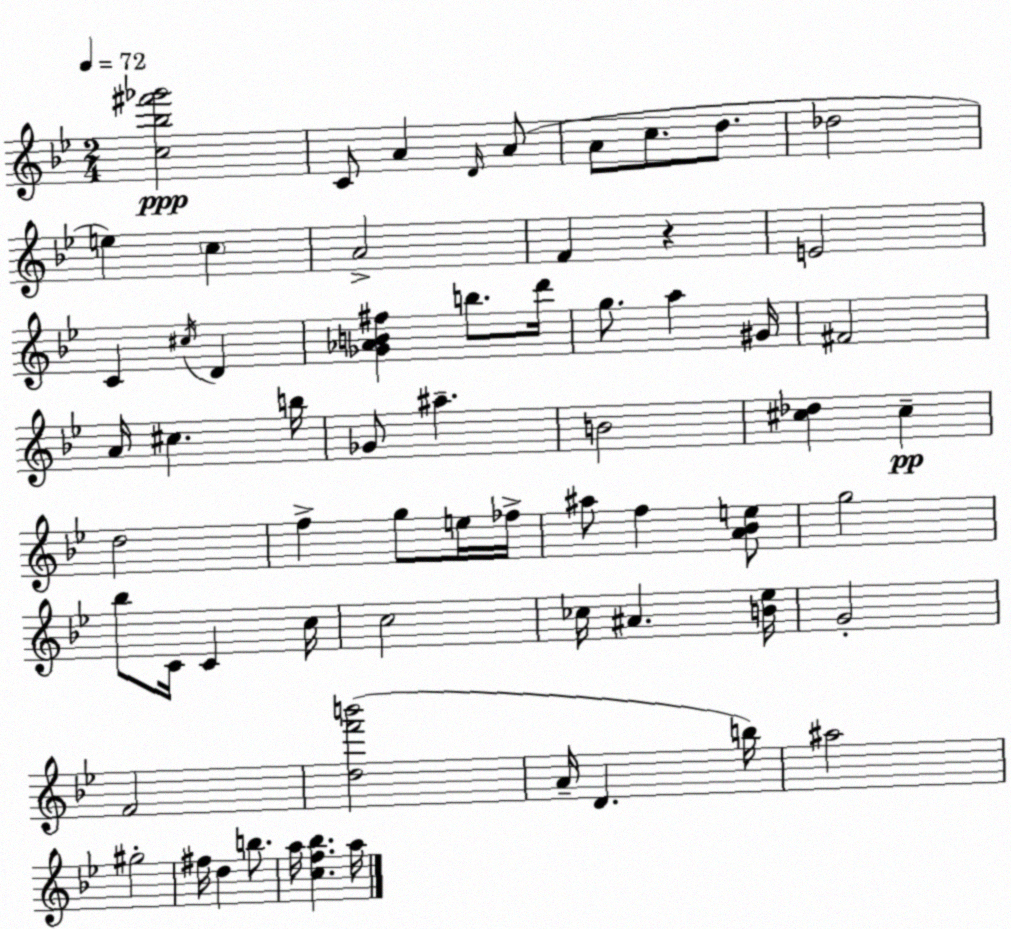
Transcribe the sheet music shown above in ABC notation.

X:1
T:
M:2/4
L:1/8
Q:1/4=72
K:Bb
!ppp![cb^f'_g']4 | C A2 {D/2} (A | A c3/2 d3/2 | _d4 |
=e2) c2 | !accent!A4 | F2 z2 | =E4 |
C2 {/^c/2} D2 | [_G_A=B^f]2 =b3/2 d'/2 | g3/2 a2 ^G/2 | ^F4 |
A/2 ^c3 =b/2 | _G !tenuto!^a3 | =B4 | [^c_d]2 !pp!!tenuto!^c2 |
d4 | !accent!f2 g =e/2 !accent!_f/2 | ^a f2 [=AB=e] | g4 |
b C/2 C2 c/2 | c4 | _c/2 ^A3 [=Be]/2 | .G4 |
F4 | ([df'=b']4 | !tenuto!A/2 D3 =b/2) | ^a4 |
.^g4 | ^f/2 d2 =b3/2 | a/2 [cfb]3 a/2 |]